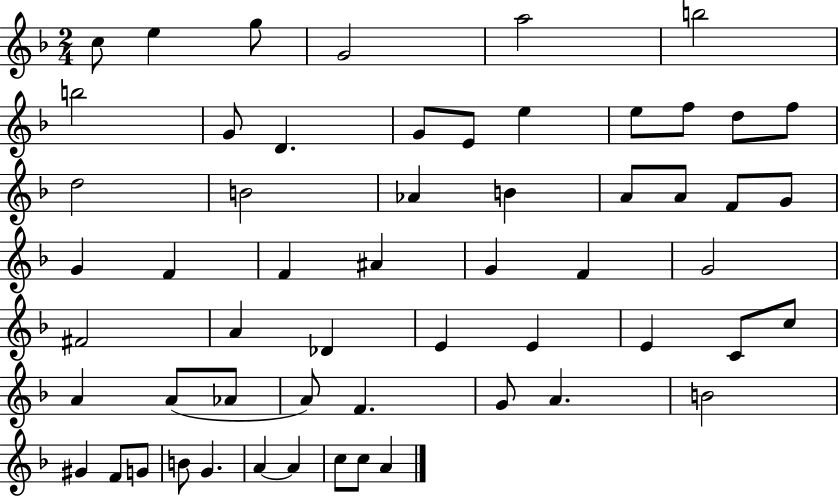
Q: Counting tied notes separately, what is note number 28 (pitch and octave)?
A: A#4